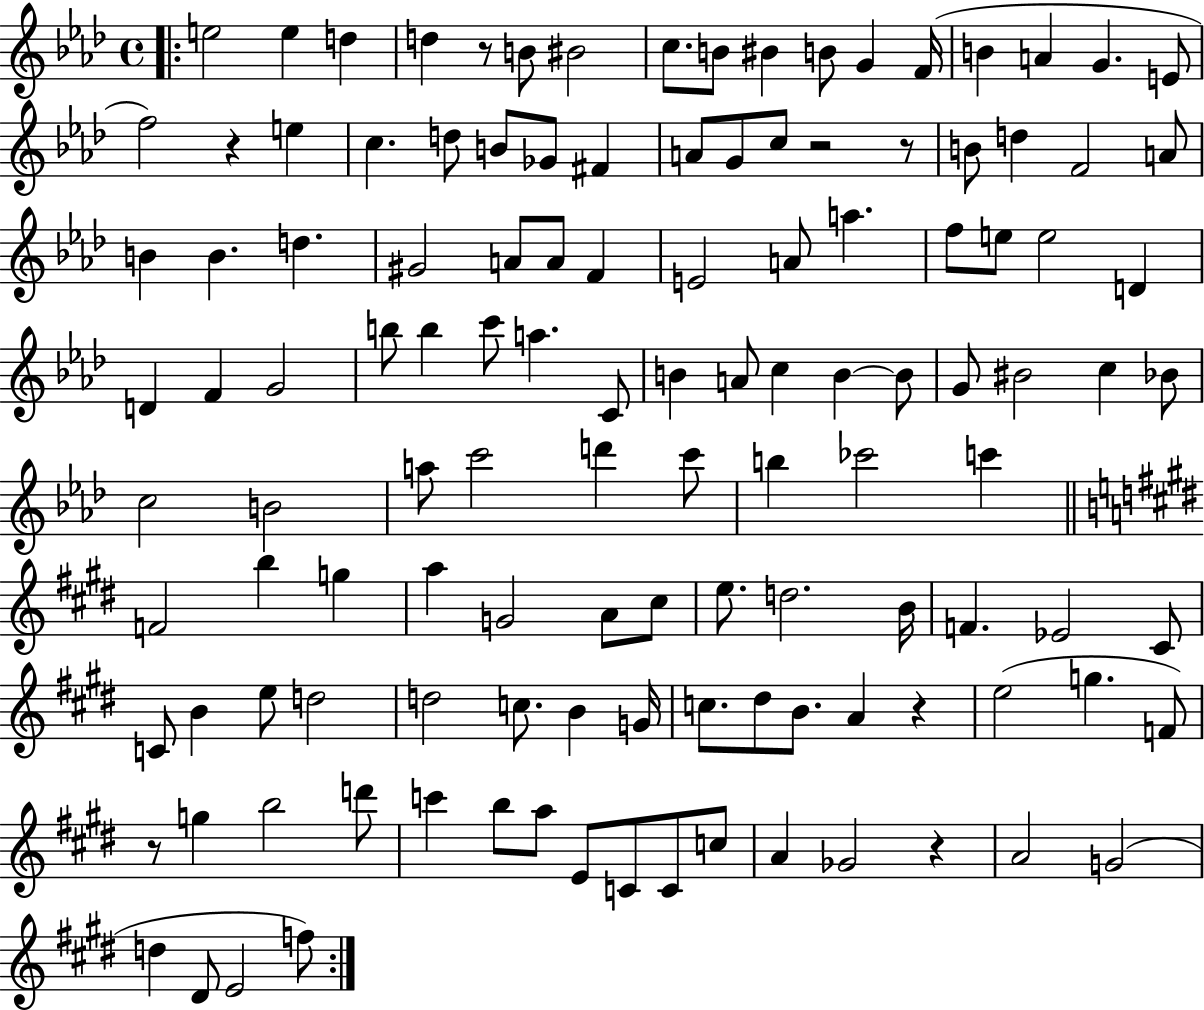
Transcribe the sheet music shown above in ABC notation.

X:1
T:
M:C
L:1/8
K:Ab
|: =e4 =e2 =d2 | =d2 z =B ^B4 | c3/2 =B ^B2 =B G2 (F/2 | =B2 =A2 G3 =E |
f4) z2 =e2 | c3 =d =B _G ^F2 | =A G c z4 z | =B =d2 F4 =A |
=B2 =B3 =d3 | ^G4 =A =A F2 | =E4 =A =a3 | f =e =e4 =D2 |
=D2 F2 G4 | =b =b2 c' =a3 C | =B2 =A c2 =B2- =B | G ^B4 c2 _B |
c4 =B4 | =a c'4 =d'2 c' | =b2 _c'4 =c'2 ||
K:E
=F4 b2 =g2 | a2 =G4 A c | e3/2 =d6 B/2 | =F3 _E4 C |
=C B2 e =d4 | =d4 =c3/2 B2 =G/2 | =c3/2 d B3/2 A2 z2 | (e4 =g3 =F) |
z =g2 b4 =d' | =c'2 b a E =C =C =c | A2 _G4 z2 | A4 (=G4 |
=d2 ^D E4 =f) :|